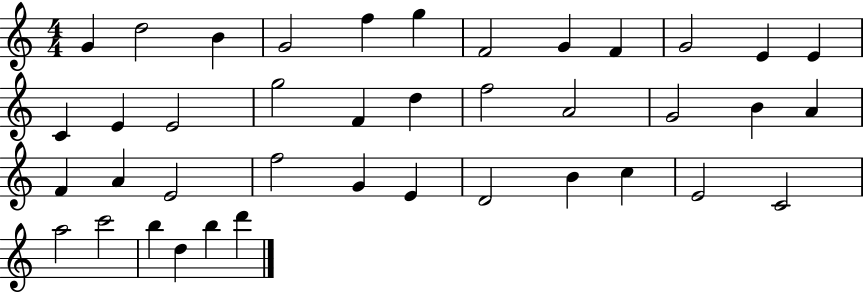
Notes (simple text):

G4/q D5/h B4/q G4/h F5/q G5/q F4/h G4/q F4/q G4/h E4/q E4/q C4/q E4/q E4/h G5/h F4/q D5/q F5/h A4/h G4/h B4/q A4/q F4/q A4/q E4/h F5/h G4/q E4/q D4/h B4/q C5/q E4/h C4/h A5/h C6/h B5/q D5/q B5/q D6/q